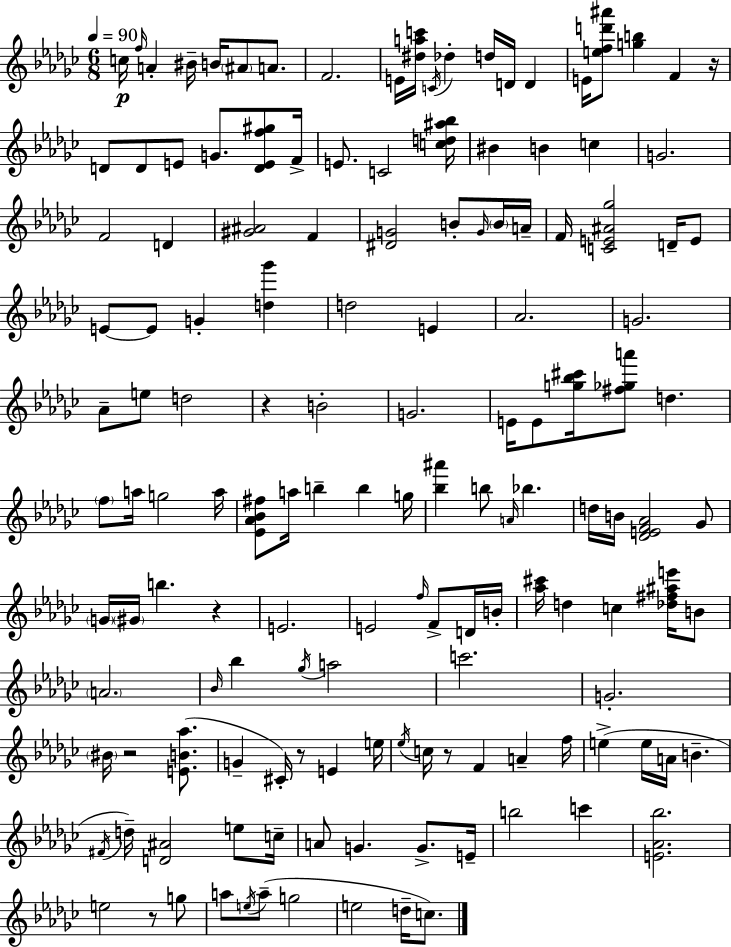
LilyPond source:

{
  \clef treble
  \numericTimeSignature
  \time 6/8
  \key ees \minor
  \tempo 4 = 90
  c''16\p \grace { f''16 } a'4-. bis'16-- b'16 \parenthesize ais'8 a'8. | f'2. | e'16 <dis'' a'' c'''>16 \acciaccatura { c'16 } des''4-. d''16 d'16 d'4 | e'16 <e'' f'' d''' ais'''>8 <g'' b''>4 f'4 r16 | \break d'8 d'8 e'8 g'8. <d' e' f'' gis''>8 f'16-> | e'8. c'2 <c'' d'' ais'' bes''>16 | bis'4 b'4 c''4 | g'2. | \break f'2 d'4 | <gis' ais'>2 f'4 | <dis' g'>2 b'8-. \grace { g'16 } \parenthesize b'16 a'16-- | f'16 <c' e' ais' ges''>2 d'16-- e'8 | \break e'8~ e'8 g'4-. <d'' ges'''>4 | d''2 e'4 | aes'2. | g'2. | \break aes'8-- e''8 d''2 | r4 b'2-. | g'2. | e'16 e'8 <g'' bes'' cis'''>16 <fis'' ges'' a'''>8 d''4. | \break \parenthesize f''8 a''16 g''2 a''16 | <ees' aes' bes' fis''>8 a''16 b''4-- b''4 g''16 | <bes'' ais'''>4 b''8 \grace { a'16 } bes''4. | d''16 b'16 <des' e' f' aes'>2 ges'8 | \break \parenthesize g'16 \parenthesize gis'16 b''4. r4 | e'2. | e'2 \grace { f''16 } f'8-> d'16 b'16-. | <aes'' cis'''>16 d''4 c''4 <des'' fis'' ais'' e'''>16 b'8 | \break \parenthesize a'2. | \grace { bes'16 } bes''4 \acciaccatura { ges''16 } a''2 | c'''2. | g'2.-. | \break \parenthesize bis'16 r2 <e' b' aes''>8.( | g'4-- cis'16-.) r8 e'4 e''16 | \acciaccatura { ees''16 } c''16 r8 f'4 a'4-- f''16 | e''4->( e''16 a'16 b'4.-- | \break \acciaccatura { fis'16 } d''16--) <d' ais'>2 e''8 c''16-- | a'8 g'4. g'8.-> e'16-- | b''2 c'''4 | <e' aes' bes''>2. | \break e''2 r8 g''8 | a''8 \acciaccatura { e''16 }( a''8-- g''2 | e''2 d''16-- c''8.) | \bar "|."
}